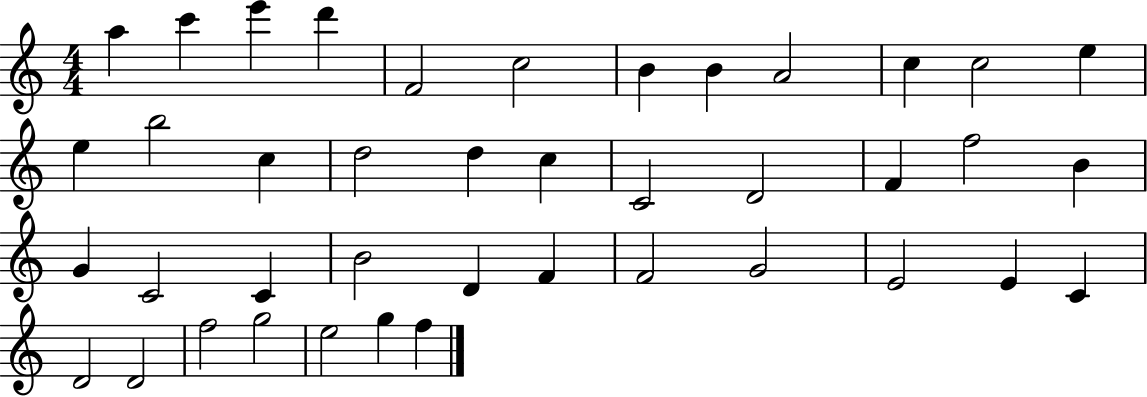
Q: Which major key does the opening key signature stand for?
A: C major